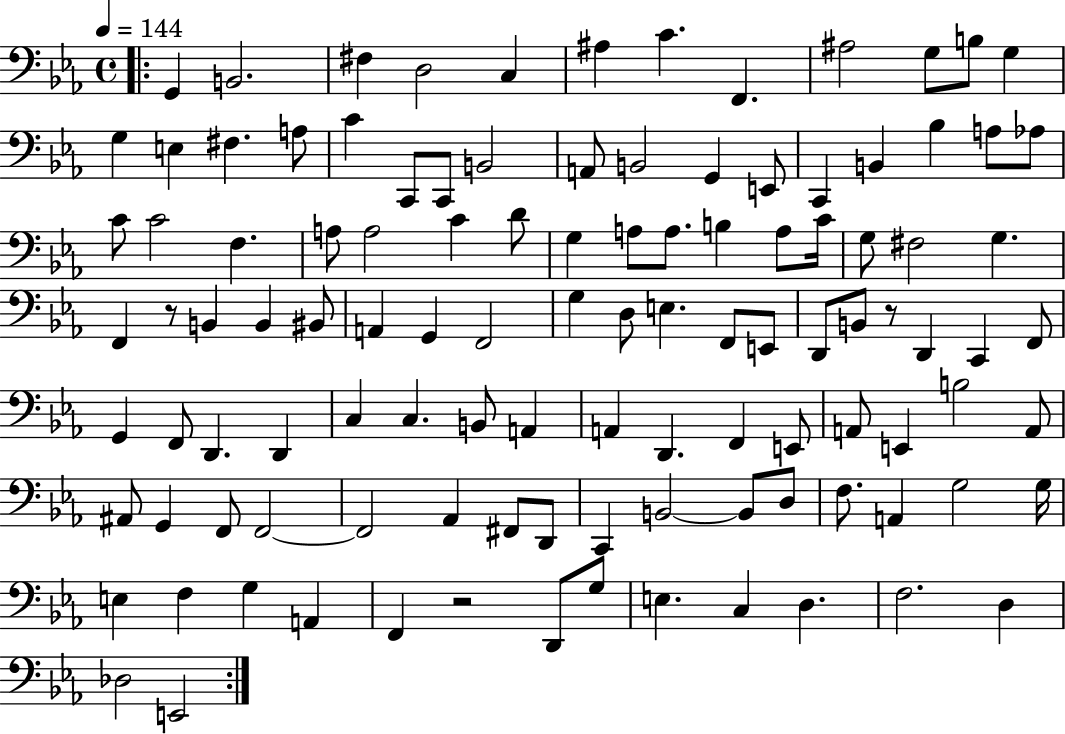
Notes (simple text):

G2/q B2/h. F#3/q D3/h C3/q A#3/q C4/q. F2/q. A#3/h G3/e B3/e G3/q G3/q E3/q F#3/q. A3/e C4/q C2/e C2/e B2/h A2/e B2/h G2/q E2/e C2/q B2/q Bb3/q A3/e Ab3/e C4/e C4/h F3/q. A3/e A3/h C4/q D4/e G3/q A3/e A3/e. B3/q A3/e C4/s G3/e F#3/h G3/q. F2/q R/e B2/q B2/q B#2/e A2/q G2/q F2/h G3/q D3/e E3/q. F2/e E2/e D2/e B2/e R/e D2/q C2/q F2/e G2/q F2/e D2/q. D2/q C3/q C3/q. B2/e A2/q A2/q D2/q. F2/q E2/e A2/e E2/q B3/h A2/e A#2/e G2/q F2/e F2/h F2/h Ab2/q F#2/e D2/e C2/q B2/h B2/e D3/e F3/e. A2/q G3/h G3/s E3/q F3/q G3/q A2/q F2/q R/h D2/e G3/e E3/q. C3/q D3/q. F3/h. D3/q Db3/h E2/h